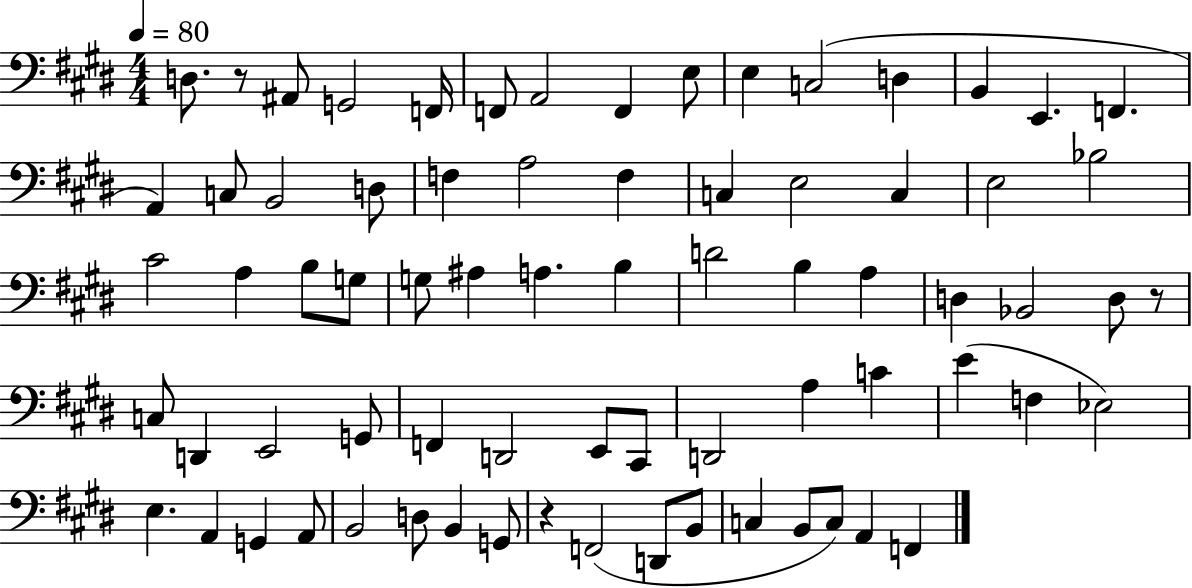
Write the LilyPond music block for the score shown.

{
  \clef bass
  \numericTimeSignature
  \time 4/4
  \key e \major
  \tempo 4 = 80
  d8. r8 ais,8 g,2 f,16 | f,8 a,2 f,4 e8 | e4 c2( d4 | b,4 e,4. f,4. | \break a,4) c8 b,2 d8 | f4 a2 f4 | c4 e2 c4 | e2 bes2 | \break cis'2 a4 b8 g8 | g8 ais4 a4. b4 | d'2 b4 a4 | d4 bes,2 d8 r8 | \break c8 d,4 e,2 g,8 | f,4 d,2 e,8 cis,8 | d,2 a4 c'4 | e'4( f4 ees2) | \break e4. a,4 g,4 a,8 | b,2 d8 b,4 g,8 | r4 f,2( d,8 b,8 | c4 b,8 c8) a,4 f,4 | \break \bar "|."
}